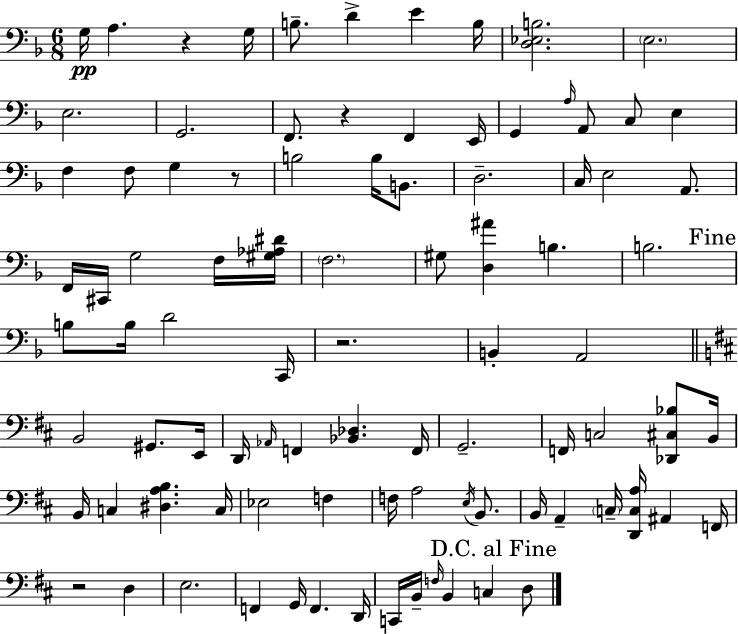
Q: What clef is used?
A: bass